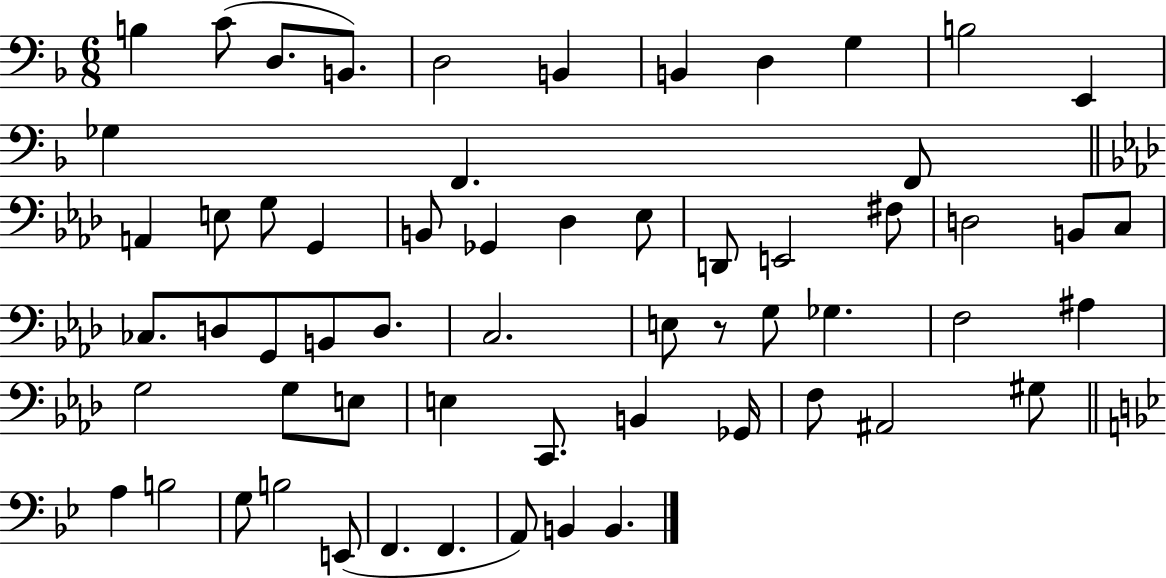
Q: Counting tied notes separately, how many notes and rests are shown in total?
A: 60